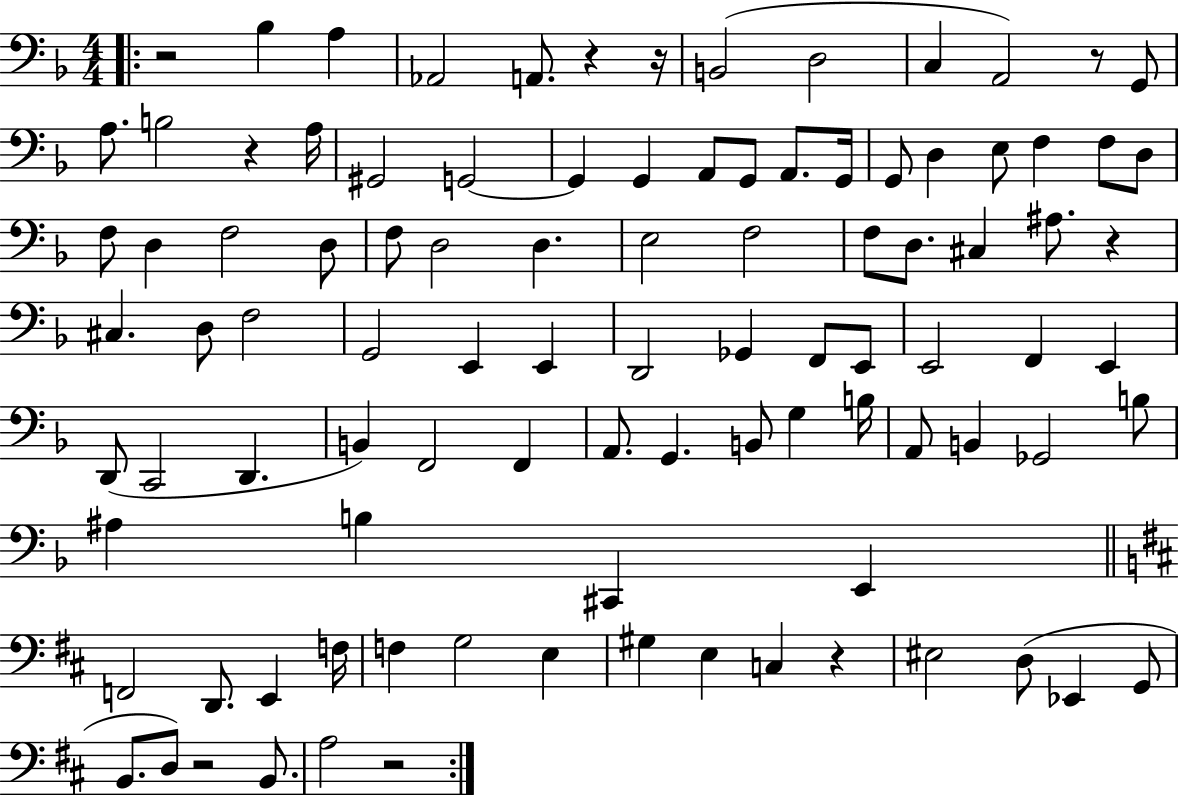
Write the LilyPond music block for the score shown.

{
  \clef bass
  \numericTimeSignature
  \time 4/4
  \key f \major
  \repeat volta 2 { \bar ".|:" r2 bes4 a4 | aes,2 a,8. r4 r16 | b,2( d2 | c4 a,2) r8 g,8 | \break a8. b2 r4 a16 | gis,2 g,2~ | g,4 g,4 a,8 g,8 a,8. g,16 | g,8 d4 e8 f4 f8 d8 | \break f8 d4 f2 d8 | f8 d2 d4. | e2 f2 | f8 d8. cis4 ais8. r4 | \break cis4. d8 f2 | g,2 e,4 e,4 | d,2 ges,4 f,8 e,8 | e,2 f,4 e,4 | \break d,8( c,2 d,4. | b,4) f,2 f,4 | a,8. g,4. b,8 g4 b16 | a,8 b,4 ges,2 b8 | \break ais4 b4 cis,4 e,4 | \bar "||" \break \key d \major f,2 d,8. e,4 f16 | f4 g2 e4 | gis4 e4 c4 r4 | eis2 d8( ees,4 g,8 | \break b,8. d8) r2 b,8. | a2 r2 | }
}